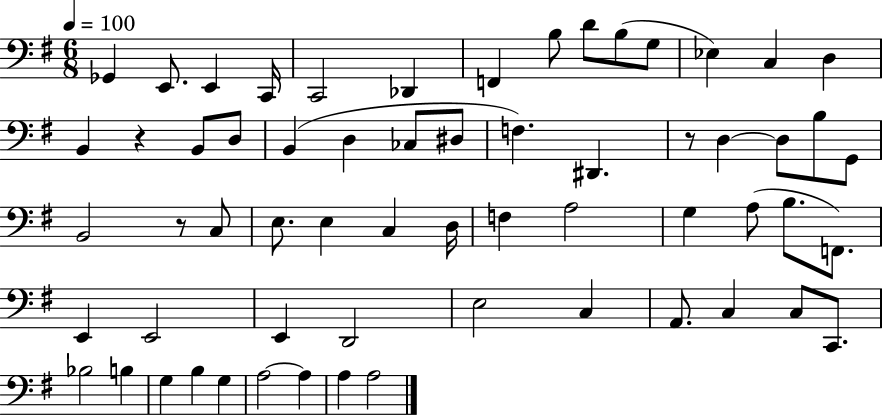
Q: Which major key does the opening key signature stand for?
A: G major